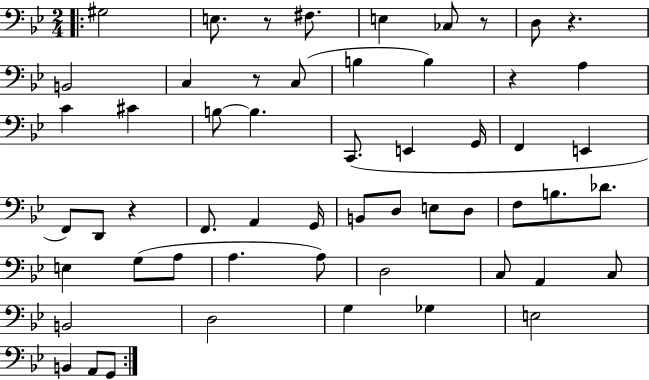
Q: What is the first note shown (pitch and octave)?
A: G#3